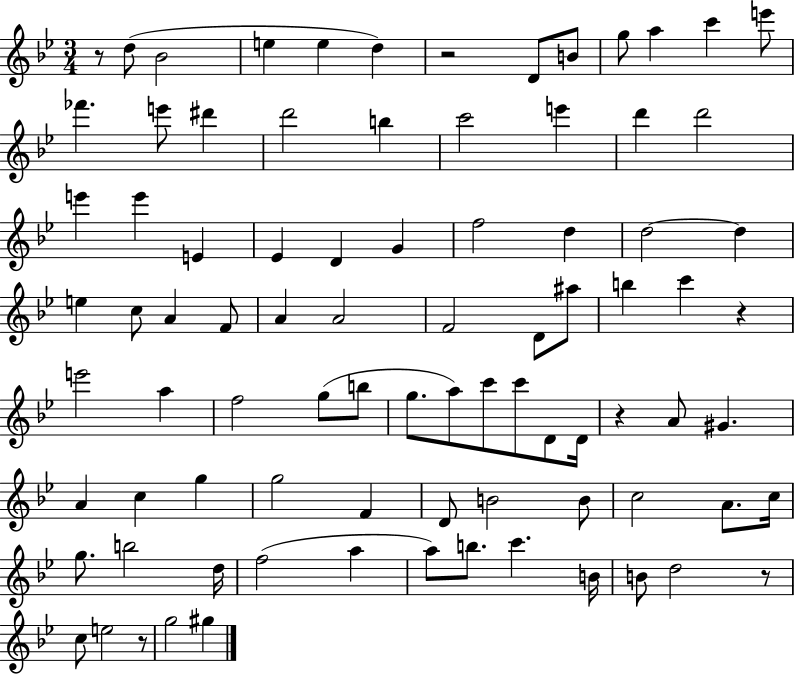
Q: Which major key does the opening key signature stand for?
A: Bb major